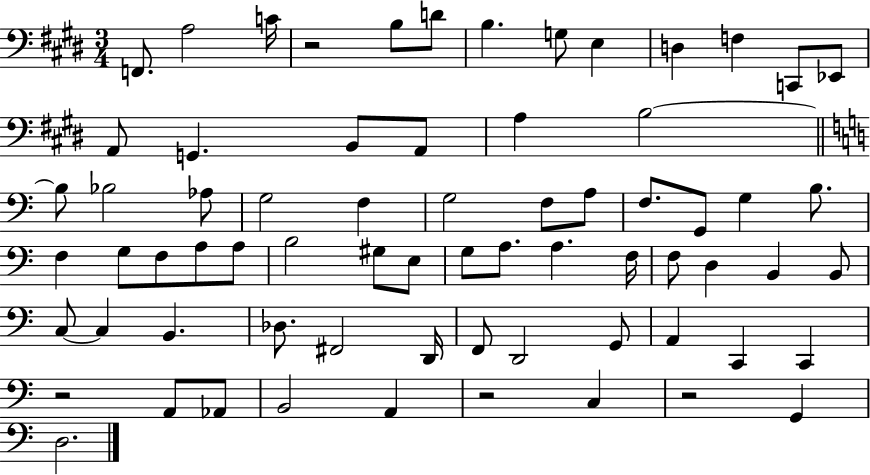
F2/e. A3/h C4/s R/h B3/e D4/e B3/q. G3/e E3/q D3/q F3/q C2/e Eb2/e A2/e G2/q. B2/e A2/e A3/q B3/h B3/e Bb3/h Ab3/e G3/h F3/q G3/h F3/e A3/e F3/e. G2/e G3/q B3/e. F3/q G3/e F3/e A3/e A3/e B3/h G#3/e E3/e G3/e A3/e. A3/q. F3/s F3/e D3/q B2/q B2/e C3/e C3/q B2/q. Db3/e. F#2/h D2/s F2/e D2/h G2/e A2/q C2/q C2/q R/h A2/e Ab2/e B2/h A2/q R/h C3/q R/h G2/q D3/h.